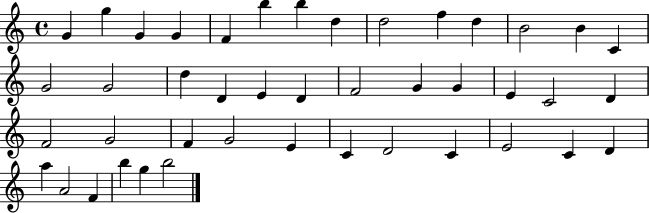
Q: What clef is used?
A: treble